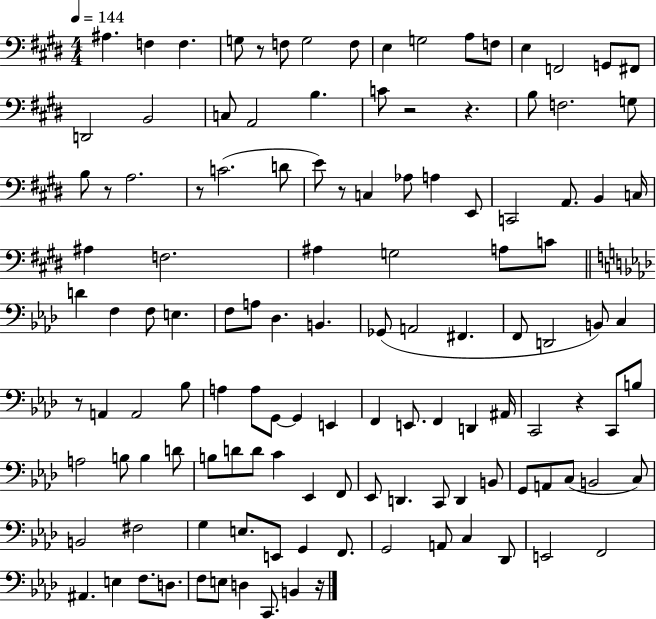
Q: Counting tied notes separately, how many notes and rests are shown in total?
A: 125